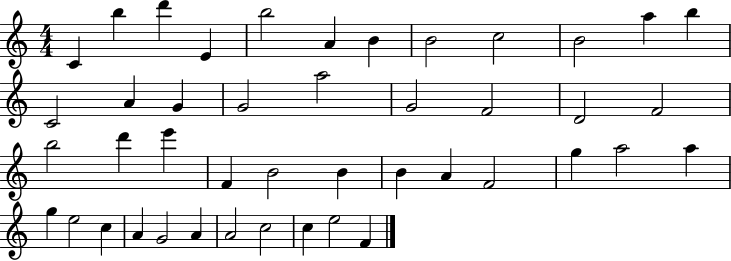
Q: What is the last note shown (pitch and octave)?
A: F4